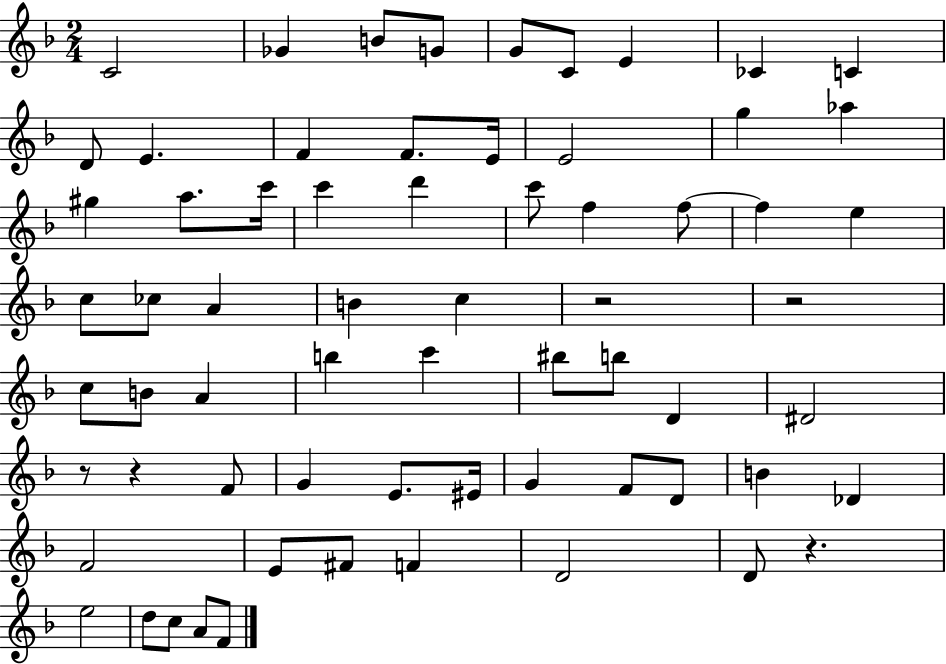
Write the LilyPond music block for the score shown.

{
  \clef treble
  \numericTimeSignature
  \time 2/4
  \key f \major
  c'2 | ges'4 b'8 g'8 | g'8 c'8 e'4 | ces'4 c'4 | \break d'8 e'4. | f'4 f'8. e'16 | e'2 | g''4 aes''4 | \break gis''4 a''8. c'''16 | c'''4 d'''4 | c'''8 f''4 f''8~ | f''4 e''4 | \break c''8 ces''8 a'4 | b'4 c''4 | r2 | r2 | \break c''8 b'8 a'4 | b''4 c'''4 | bis''8 b''8 d'4 | dis'2 | \break r8 r4 f'8 | g'4 e'8. eis'16 | g'4 f'8 d'8 | b'4 des'4 | \break f'2 | e'8 fis'8 f'4 | d'2 | d'8 r4. | \break e''2 | d''8 c''8 a'8 f'8 | \bar "|."
}